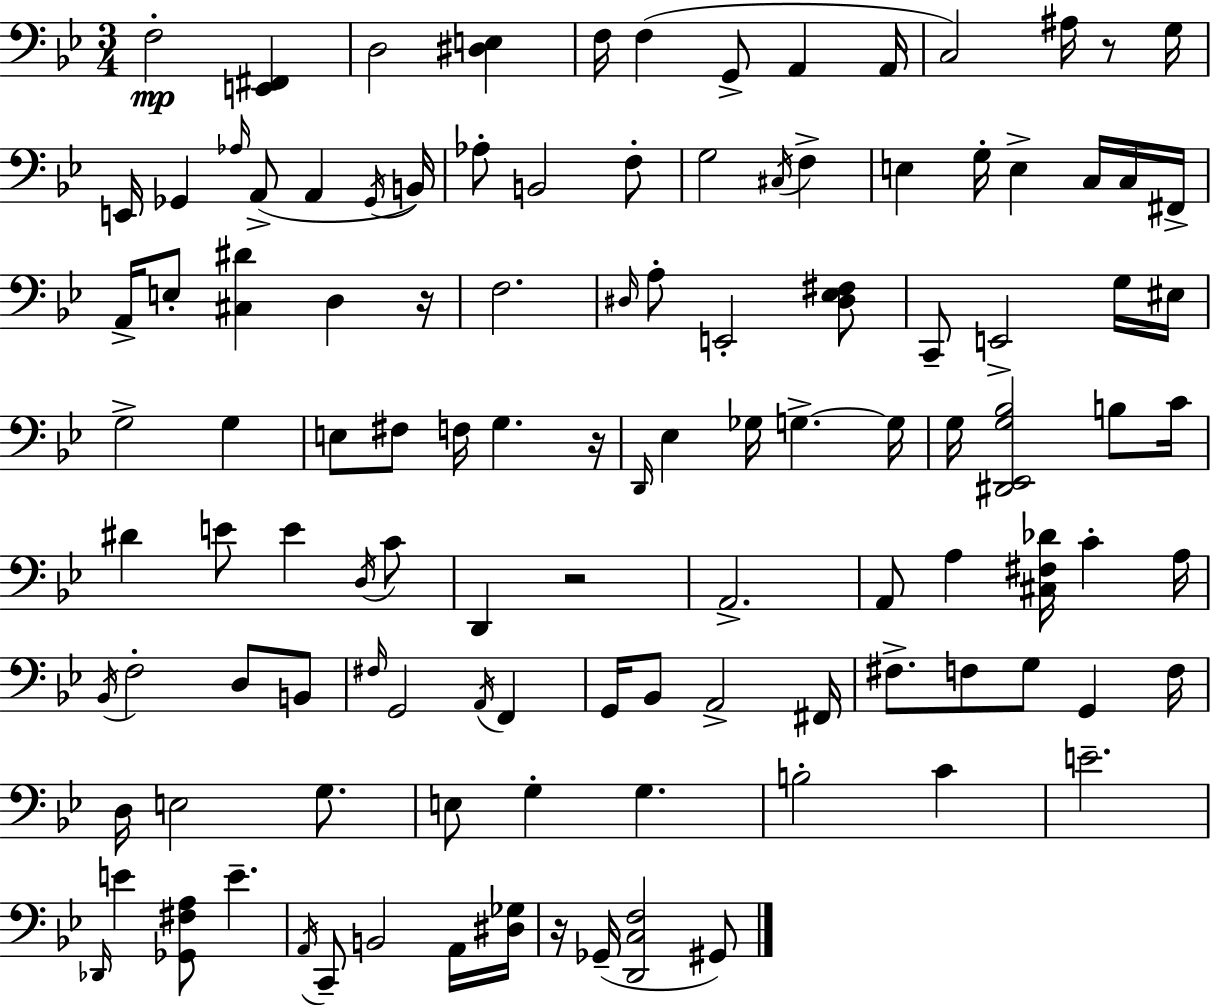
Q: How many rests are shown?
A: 5